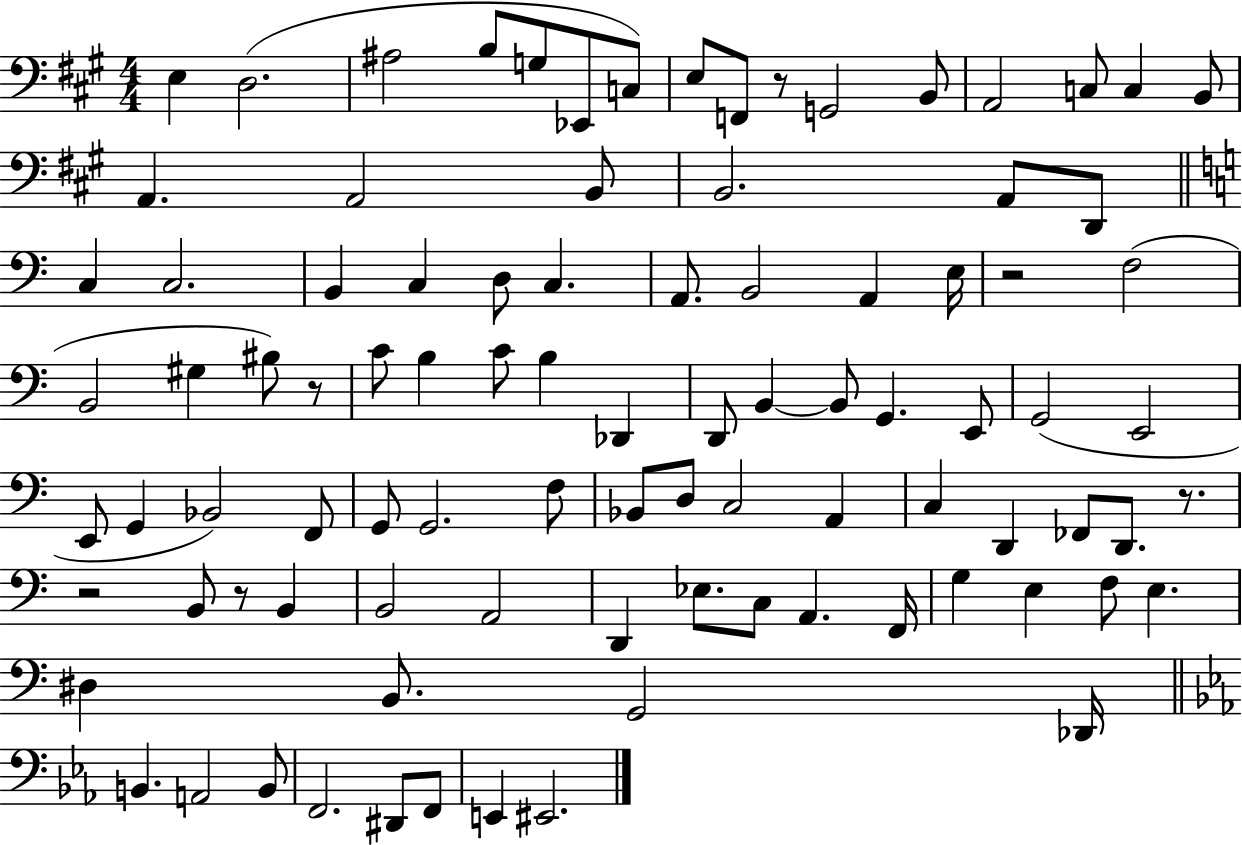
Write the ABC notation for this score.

X:1
T:
M:4/4
L:1/8
K:A clef=bass
E,2 (D,6 | ^A,4 B, =G, _E,, =C,) | E, =F,, z =G,,4 B,, | A,,4 =C, =C,2 B,, |
A,,3 A,,4 B,, | B,,6 A,, D,, ||
K:Am clef=bass
C,2 C,6 | B,,2 C,2 D, C,3 | A,,3/2 B,,4 A,,2 E,/2 | z4 (F,4 |
B,,4 ^G,2 ^B,) z | C B,2 C B,2 _D,,2 | D,, B,,2- B,, G,,3 E,, | (G,,4 E,,4 |
E,, G,,2 _B,,4) F,, | G,, G,,6 F, | _B,, D, C,4 A,,2 | C,2 D,,2 _F,, D,,3/2 z3/2 |
z4 B,, z B,,2 | B,,4 A,,4 | D,,2 _E,3/2 C, A,,3 F,,/2 | G,2 E,2 F, E,3 |
^D,2 B,,3/2 G,,4 _D,,/2 ||
K:Eb clef=bass
=B,,3 =A,,4 =B,, | F,,6 ^D,, F,, | =E,,2 ^E,,6 |]